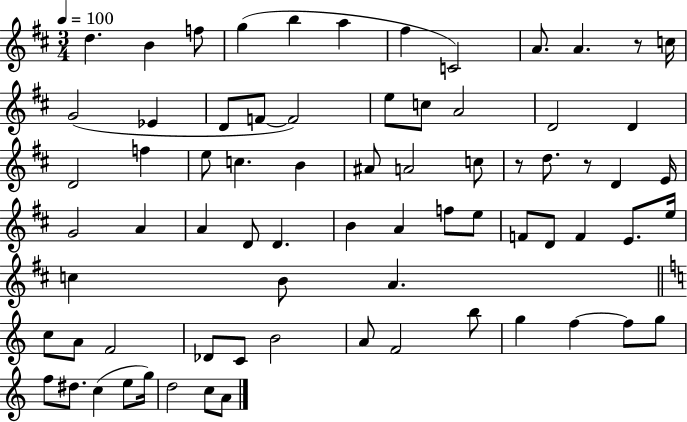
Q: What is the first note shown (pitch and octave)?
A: D5